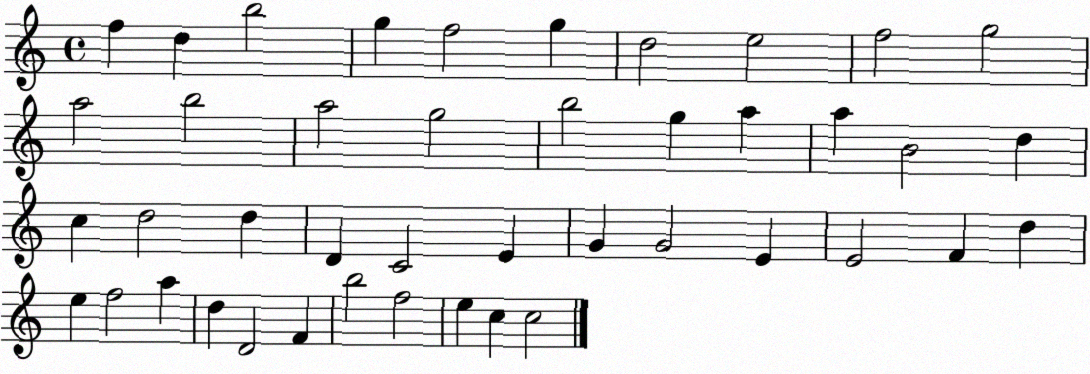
X:1
T:
M:C
L:1/8
K:C
f2 d2 b4 | g2 f4 g2 | d4 e4 | f4 g4 |
a4 b4 | a4 g4 | b4 g2 a2 | a2 B4 d2 |
c2 d4 d2 | D2 C4 E2 | G2 G4 E2 | E4 F2 d2 |
e2 f4 a2 | d2 D4 F2 | b4 f4 | e2 c2 c4 |]